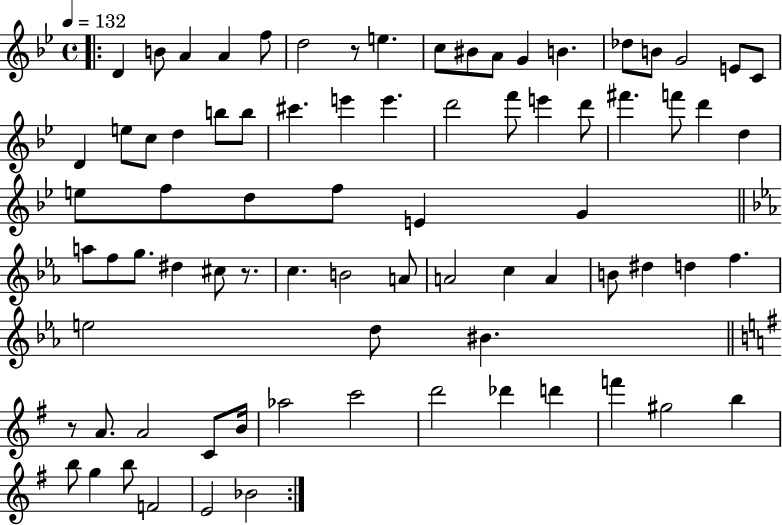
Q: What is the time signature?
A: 4/4